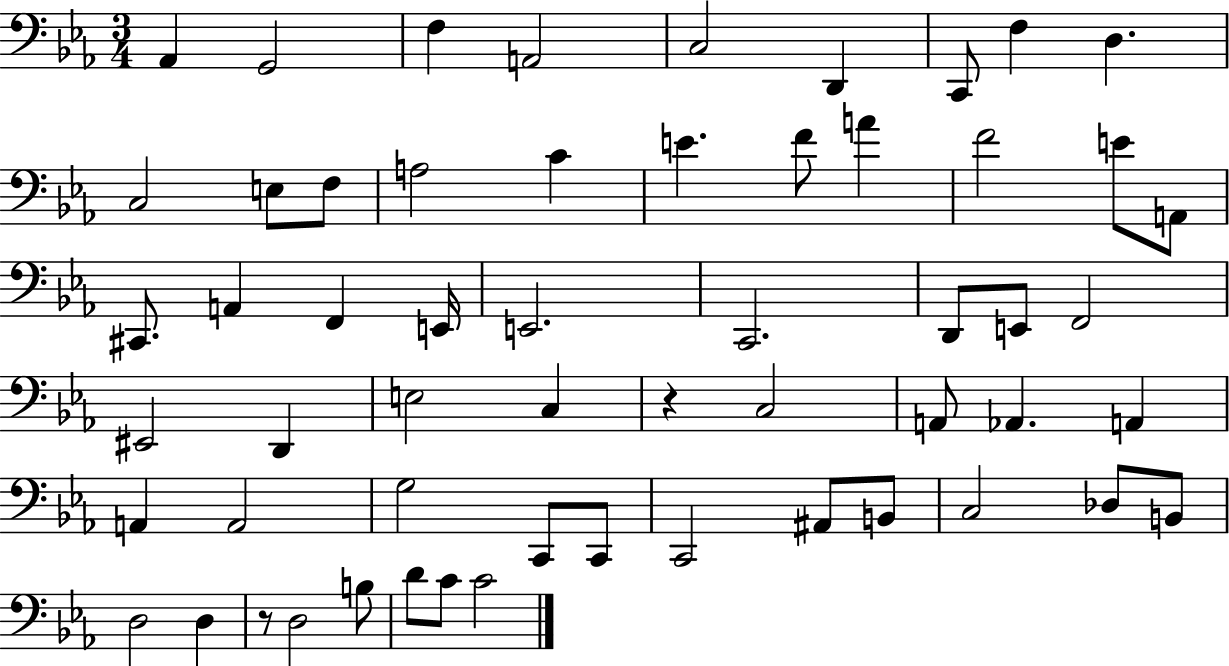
{
  \clef bass
  \numericTimeSignature
  \time 3/4
  \key ees \major
  aes,4 g,2 | f4 a,2 | c2 d,4 | c,8 f4 d4. | \break c2 e8 f8 | a2 c'4 | e'4. f'8 a'4 | f'2 e'8 a,8 | \break cis,8. a,4 f,4 e,16 | e,2. | c,2. | d,8 e,8 f,2 | \break eis,2 d,4 | e2 c4 | r4 c2 | a,8 aes,4. a,4 | \break a,4 a,2 | g2 c,8 c,8 | c,2 ais,8 b,8 | c2 des8 b,8 | \break d2 d4 | r8 d2 b8 | d'8 c'8 c'2 | \bar "|."
}